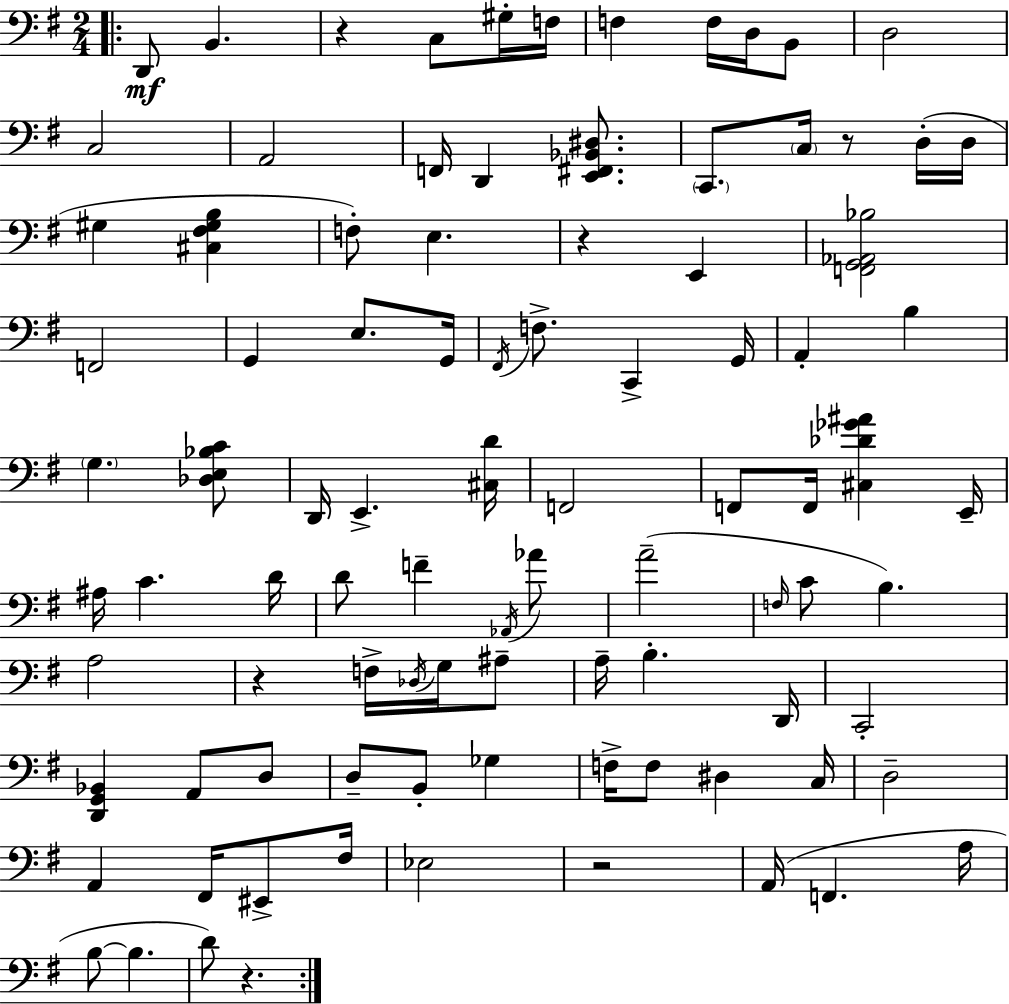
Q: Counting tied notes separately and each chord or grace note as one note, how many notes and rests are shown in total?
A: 93